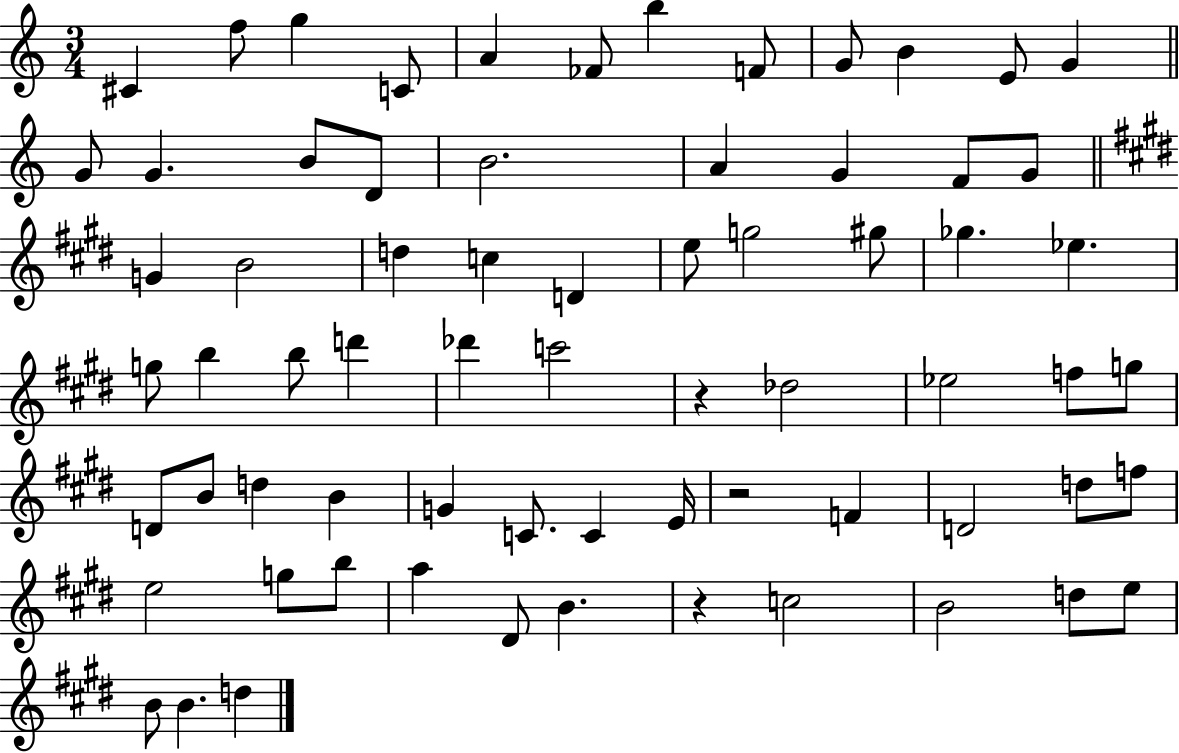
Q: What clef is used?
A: treble